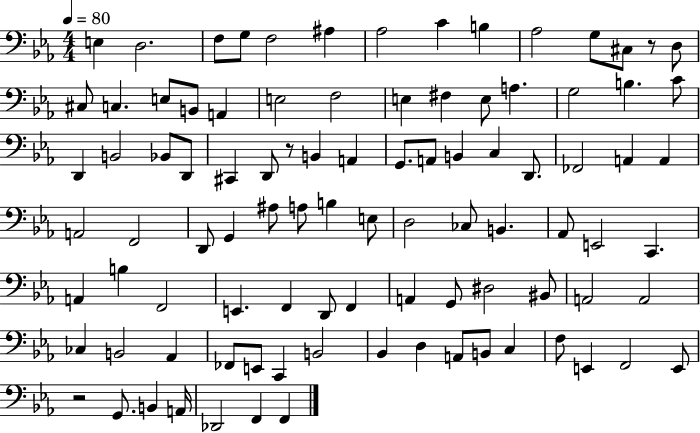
X:1
T:
M:4/4
L:1/8
Q:1/4=80
K:Eb clef=bass
=E,2 D,6 | F, G, F,4 ^A,2 | A,4 C2 =B,2 | A,4 G, ^C, z D, |
^C, =C,3 =E, =B,, =A,,2 | =E,4 F,4 | =E,2 ^F,2 =E, =A,3 | G,4 =B,3 C |
D,,2 =B,,4 _B,, D,, | ^C,,2 D,, z =B,,2 =A,,2 | G,,3/2 =A,, =B,,2 C,2 D,,3/2 | _F,,4 =A,,2 =A,,2 |
=A,,4 F,,4 | D,, G,,2 ^A, =A, =B,2 =E, | D,4 _C, =B,,3 | A,, =E,,4 C,,3 |
=A,,2 =B,2 F,,4 | =E,,3 F,,2 D,, F,,2 | =A,,2 G,, ^D,4 ^B,, | =A,,4 =A,,4 |
_C,2 =B,,4 A,,2 | _F,, =E,, C,,2 =B,,4 | B,,2 D,2 =A,, =B,, C,2 | F, =E,,2 F,,4 =E,, |
z4 G,,3/2 =B,,2 =A,,/2 | _D,,4 F,,2 F,,2 |]